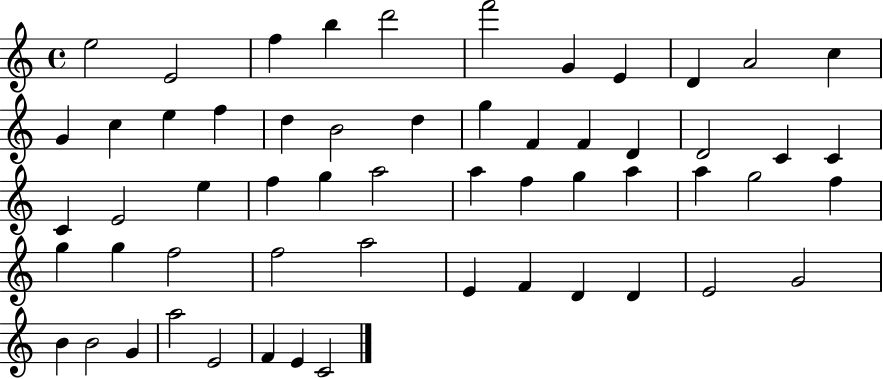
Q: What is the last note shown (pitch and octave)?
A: C4